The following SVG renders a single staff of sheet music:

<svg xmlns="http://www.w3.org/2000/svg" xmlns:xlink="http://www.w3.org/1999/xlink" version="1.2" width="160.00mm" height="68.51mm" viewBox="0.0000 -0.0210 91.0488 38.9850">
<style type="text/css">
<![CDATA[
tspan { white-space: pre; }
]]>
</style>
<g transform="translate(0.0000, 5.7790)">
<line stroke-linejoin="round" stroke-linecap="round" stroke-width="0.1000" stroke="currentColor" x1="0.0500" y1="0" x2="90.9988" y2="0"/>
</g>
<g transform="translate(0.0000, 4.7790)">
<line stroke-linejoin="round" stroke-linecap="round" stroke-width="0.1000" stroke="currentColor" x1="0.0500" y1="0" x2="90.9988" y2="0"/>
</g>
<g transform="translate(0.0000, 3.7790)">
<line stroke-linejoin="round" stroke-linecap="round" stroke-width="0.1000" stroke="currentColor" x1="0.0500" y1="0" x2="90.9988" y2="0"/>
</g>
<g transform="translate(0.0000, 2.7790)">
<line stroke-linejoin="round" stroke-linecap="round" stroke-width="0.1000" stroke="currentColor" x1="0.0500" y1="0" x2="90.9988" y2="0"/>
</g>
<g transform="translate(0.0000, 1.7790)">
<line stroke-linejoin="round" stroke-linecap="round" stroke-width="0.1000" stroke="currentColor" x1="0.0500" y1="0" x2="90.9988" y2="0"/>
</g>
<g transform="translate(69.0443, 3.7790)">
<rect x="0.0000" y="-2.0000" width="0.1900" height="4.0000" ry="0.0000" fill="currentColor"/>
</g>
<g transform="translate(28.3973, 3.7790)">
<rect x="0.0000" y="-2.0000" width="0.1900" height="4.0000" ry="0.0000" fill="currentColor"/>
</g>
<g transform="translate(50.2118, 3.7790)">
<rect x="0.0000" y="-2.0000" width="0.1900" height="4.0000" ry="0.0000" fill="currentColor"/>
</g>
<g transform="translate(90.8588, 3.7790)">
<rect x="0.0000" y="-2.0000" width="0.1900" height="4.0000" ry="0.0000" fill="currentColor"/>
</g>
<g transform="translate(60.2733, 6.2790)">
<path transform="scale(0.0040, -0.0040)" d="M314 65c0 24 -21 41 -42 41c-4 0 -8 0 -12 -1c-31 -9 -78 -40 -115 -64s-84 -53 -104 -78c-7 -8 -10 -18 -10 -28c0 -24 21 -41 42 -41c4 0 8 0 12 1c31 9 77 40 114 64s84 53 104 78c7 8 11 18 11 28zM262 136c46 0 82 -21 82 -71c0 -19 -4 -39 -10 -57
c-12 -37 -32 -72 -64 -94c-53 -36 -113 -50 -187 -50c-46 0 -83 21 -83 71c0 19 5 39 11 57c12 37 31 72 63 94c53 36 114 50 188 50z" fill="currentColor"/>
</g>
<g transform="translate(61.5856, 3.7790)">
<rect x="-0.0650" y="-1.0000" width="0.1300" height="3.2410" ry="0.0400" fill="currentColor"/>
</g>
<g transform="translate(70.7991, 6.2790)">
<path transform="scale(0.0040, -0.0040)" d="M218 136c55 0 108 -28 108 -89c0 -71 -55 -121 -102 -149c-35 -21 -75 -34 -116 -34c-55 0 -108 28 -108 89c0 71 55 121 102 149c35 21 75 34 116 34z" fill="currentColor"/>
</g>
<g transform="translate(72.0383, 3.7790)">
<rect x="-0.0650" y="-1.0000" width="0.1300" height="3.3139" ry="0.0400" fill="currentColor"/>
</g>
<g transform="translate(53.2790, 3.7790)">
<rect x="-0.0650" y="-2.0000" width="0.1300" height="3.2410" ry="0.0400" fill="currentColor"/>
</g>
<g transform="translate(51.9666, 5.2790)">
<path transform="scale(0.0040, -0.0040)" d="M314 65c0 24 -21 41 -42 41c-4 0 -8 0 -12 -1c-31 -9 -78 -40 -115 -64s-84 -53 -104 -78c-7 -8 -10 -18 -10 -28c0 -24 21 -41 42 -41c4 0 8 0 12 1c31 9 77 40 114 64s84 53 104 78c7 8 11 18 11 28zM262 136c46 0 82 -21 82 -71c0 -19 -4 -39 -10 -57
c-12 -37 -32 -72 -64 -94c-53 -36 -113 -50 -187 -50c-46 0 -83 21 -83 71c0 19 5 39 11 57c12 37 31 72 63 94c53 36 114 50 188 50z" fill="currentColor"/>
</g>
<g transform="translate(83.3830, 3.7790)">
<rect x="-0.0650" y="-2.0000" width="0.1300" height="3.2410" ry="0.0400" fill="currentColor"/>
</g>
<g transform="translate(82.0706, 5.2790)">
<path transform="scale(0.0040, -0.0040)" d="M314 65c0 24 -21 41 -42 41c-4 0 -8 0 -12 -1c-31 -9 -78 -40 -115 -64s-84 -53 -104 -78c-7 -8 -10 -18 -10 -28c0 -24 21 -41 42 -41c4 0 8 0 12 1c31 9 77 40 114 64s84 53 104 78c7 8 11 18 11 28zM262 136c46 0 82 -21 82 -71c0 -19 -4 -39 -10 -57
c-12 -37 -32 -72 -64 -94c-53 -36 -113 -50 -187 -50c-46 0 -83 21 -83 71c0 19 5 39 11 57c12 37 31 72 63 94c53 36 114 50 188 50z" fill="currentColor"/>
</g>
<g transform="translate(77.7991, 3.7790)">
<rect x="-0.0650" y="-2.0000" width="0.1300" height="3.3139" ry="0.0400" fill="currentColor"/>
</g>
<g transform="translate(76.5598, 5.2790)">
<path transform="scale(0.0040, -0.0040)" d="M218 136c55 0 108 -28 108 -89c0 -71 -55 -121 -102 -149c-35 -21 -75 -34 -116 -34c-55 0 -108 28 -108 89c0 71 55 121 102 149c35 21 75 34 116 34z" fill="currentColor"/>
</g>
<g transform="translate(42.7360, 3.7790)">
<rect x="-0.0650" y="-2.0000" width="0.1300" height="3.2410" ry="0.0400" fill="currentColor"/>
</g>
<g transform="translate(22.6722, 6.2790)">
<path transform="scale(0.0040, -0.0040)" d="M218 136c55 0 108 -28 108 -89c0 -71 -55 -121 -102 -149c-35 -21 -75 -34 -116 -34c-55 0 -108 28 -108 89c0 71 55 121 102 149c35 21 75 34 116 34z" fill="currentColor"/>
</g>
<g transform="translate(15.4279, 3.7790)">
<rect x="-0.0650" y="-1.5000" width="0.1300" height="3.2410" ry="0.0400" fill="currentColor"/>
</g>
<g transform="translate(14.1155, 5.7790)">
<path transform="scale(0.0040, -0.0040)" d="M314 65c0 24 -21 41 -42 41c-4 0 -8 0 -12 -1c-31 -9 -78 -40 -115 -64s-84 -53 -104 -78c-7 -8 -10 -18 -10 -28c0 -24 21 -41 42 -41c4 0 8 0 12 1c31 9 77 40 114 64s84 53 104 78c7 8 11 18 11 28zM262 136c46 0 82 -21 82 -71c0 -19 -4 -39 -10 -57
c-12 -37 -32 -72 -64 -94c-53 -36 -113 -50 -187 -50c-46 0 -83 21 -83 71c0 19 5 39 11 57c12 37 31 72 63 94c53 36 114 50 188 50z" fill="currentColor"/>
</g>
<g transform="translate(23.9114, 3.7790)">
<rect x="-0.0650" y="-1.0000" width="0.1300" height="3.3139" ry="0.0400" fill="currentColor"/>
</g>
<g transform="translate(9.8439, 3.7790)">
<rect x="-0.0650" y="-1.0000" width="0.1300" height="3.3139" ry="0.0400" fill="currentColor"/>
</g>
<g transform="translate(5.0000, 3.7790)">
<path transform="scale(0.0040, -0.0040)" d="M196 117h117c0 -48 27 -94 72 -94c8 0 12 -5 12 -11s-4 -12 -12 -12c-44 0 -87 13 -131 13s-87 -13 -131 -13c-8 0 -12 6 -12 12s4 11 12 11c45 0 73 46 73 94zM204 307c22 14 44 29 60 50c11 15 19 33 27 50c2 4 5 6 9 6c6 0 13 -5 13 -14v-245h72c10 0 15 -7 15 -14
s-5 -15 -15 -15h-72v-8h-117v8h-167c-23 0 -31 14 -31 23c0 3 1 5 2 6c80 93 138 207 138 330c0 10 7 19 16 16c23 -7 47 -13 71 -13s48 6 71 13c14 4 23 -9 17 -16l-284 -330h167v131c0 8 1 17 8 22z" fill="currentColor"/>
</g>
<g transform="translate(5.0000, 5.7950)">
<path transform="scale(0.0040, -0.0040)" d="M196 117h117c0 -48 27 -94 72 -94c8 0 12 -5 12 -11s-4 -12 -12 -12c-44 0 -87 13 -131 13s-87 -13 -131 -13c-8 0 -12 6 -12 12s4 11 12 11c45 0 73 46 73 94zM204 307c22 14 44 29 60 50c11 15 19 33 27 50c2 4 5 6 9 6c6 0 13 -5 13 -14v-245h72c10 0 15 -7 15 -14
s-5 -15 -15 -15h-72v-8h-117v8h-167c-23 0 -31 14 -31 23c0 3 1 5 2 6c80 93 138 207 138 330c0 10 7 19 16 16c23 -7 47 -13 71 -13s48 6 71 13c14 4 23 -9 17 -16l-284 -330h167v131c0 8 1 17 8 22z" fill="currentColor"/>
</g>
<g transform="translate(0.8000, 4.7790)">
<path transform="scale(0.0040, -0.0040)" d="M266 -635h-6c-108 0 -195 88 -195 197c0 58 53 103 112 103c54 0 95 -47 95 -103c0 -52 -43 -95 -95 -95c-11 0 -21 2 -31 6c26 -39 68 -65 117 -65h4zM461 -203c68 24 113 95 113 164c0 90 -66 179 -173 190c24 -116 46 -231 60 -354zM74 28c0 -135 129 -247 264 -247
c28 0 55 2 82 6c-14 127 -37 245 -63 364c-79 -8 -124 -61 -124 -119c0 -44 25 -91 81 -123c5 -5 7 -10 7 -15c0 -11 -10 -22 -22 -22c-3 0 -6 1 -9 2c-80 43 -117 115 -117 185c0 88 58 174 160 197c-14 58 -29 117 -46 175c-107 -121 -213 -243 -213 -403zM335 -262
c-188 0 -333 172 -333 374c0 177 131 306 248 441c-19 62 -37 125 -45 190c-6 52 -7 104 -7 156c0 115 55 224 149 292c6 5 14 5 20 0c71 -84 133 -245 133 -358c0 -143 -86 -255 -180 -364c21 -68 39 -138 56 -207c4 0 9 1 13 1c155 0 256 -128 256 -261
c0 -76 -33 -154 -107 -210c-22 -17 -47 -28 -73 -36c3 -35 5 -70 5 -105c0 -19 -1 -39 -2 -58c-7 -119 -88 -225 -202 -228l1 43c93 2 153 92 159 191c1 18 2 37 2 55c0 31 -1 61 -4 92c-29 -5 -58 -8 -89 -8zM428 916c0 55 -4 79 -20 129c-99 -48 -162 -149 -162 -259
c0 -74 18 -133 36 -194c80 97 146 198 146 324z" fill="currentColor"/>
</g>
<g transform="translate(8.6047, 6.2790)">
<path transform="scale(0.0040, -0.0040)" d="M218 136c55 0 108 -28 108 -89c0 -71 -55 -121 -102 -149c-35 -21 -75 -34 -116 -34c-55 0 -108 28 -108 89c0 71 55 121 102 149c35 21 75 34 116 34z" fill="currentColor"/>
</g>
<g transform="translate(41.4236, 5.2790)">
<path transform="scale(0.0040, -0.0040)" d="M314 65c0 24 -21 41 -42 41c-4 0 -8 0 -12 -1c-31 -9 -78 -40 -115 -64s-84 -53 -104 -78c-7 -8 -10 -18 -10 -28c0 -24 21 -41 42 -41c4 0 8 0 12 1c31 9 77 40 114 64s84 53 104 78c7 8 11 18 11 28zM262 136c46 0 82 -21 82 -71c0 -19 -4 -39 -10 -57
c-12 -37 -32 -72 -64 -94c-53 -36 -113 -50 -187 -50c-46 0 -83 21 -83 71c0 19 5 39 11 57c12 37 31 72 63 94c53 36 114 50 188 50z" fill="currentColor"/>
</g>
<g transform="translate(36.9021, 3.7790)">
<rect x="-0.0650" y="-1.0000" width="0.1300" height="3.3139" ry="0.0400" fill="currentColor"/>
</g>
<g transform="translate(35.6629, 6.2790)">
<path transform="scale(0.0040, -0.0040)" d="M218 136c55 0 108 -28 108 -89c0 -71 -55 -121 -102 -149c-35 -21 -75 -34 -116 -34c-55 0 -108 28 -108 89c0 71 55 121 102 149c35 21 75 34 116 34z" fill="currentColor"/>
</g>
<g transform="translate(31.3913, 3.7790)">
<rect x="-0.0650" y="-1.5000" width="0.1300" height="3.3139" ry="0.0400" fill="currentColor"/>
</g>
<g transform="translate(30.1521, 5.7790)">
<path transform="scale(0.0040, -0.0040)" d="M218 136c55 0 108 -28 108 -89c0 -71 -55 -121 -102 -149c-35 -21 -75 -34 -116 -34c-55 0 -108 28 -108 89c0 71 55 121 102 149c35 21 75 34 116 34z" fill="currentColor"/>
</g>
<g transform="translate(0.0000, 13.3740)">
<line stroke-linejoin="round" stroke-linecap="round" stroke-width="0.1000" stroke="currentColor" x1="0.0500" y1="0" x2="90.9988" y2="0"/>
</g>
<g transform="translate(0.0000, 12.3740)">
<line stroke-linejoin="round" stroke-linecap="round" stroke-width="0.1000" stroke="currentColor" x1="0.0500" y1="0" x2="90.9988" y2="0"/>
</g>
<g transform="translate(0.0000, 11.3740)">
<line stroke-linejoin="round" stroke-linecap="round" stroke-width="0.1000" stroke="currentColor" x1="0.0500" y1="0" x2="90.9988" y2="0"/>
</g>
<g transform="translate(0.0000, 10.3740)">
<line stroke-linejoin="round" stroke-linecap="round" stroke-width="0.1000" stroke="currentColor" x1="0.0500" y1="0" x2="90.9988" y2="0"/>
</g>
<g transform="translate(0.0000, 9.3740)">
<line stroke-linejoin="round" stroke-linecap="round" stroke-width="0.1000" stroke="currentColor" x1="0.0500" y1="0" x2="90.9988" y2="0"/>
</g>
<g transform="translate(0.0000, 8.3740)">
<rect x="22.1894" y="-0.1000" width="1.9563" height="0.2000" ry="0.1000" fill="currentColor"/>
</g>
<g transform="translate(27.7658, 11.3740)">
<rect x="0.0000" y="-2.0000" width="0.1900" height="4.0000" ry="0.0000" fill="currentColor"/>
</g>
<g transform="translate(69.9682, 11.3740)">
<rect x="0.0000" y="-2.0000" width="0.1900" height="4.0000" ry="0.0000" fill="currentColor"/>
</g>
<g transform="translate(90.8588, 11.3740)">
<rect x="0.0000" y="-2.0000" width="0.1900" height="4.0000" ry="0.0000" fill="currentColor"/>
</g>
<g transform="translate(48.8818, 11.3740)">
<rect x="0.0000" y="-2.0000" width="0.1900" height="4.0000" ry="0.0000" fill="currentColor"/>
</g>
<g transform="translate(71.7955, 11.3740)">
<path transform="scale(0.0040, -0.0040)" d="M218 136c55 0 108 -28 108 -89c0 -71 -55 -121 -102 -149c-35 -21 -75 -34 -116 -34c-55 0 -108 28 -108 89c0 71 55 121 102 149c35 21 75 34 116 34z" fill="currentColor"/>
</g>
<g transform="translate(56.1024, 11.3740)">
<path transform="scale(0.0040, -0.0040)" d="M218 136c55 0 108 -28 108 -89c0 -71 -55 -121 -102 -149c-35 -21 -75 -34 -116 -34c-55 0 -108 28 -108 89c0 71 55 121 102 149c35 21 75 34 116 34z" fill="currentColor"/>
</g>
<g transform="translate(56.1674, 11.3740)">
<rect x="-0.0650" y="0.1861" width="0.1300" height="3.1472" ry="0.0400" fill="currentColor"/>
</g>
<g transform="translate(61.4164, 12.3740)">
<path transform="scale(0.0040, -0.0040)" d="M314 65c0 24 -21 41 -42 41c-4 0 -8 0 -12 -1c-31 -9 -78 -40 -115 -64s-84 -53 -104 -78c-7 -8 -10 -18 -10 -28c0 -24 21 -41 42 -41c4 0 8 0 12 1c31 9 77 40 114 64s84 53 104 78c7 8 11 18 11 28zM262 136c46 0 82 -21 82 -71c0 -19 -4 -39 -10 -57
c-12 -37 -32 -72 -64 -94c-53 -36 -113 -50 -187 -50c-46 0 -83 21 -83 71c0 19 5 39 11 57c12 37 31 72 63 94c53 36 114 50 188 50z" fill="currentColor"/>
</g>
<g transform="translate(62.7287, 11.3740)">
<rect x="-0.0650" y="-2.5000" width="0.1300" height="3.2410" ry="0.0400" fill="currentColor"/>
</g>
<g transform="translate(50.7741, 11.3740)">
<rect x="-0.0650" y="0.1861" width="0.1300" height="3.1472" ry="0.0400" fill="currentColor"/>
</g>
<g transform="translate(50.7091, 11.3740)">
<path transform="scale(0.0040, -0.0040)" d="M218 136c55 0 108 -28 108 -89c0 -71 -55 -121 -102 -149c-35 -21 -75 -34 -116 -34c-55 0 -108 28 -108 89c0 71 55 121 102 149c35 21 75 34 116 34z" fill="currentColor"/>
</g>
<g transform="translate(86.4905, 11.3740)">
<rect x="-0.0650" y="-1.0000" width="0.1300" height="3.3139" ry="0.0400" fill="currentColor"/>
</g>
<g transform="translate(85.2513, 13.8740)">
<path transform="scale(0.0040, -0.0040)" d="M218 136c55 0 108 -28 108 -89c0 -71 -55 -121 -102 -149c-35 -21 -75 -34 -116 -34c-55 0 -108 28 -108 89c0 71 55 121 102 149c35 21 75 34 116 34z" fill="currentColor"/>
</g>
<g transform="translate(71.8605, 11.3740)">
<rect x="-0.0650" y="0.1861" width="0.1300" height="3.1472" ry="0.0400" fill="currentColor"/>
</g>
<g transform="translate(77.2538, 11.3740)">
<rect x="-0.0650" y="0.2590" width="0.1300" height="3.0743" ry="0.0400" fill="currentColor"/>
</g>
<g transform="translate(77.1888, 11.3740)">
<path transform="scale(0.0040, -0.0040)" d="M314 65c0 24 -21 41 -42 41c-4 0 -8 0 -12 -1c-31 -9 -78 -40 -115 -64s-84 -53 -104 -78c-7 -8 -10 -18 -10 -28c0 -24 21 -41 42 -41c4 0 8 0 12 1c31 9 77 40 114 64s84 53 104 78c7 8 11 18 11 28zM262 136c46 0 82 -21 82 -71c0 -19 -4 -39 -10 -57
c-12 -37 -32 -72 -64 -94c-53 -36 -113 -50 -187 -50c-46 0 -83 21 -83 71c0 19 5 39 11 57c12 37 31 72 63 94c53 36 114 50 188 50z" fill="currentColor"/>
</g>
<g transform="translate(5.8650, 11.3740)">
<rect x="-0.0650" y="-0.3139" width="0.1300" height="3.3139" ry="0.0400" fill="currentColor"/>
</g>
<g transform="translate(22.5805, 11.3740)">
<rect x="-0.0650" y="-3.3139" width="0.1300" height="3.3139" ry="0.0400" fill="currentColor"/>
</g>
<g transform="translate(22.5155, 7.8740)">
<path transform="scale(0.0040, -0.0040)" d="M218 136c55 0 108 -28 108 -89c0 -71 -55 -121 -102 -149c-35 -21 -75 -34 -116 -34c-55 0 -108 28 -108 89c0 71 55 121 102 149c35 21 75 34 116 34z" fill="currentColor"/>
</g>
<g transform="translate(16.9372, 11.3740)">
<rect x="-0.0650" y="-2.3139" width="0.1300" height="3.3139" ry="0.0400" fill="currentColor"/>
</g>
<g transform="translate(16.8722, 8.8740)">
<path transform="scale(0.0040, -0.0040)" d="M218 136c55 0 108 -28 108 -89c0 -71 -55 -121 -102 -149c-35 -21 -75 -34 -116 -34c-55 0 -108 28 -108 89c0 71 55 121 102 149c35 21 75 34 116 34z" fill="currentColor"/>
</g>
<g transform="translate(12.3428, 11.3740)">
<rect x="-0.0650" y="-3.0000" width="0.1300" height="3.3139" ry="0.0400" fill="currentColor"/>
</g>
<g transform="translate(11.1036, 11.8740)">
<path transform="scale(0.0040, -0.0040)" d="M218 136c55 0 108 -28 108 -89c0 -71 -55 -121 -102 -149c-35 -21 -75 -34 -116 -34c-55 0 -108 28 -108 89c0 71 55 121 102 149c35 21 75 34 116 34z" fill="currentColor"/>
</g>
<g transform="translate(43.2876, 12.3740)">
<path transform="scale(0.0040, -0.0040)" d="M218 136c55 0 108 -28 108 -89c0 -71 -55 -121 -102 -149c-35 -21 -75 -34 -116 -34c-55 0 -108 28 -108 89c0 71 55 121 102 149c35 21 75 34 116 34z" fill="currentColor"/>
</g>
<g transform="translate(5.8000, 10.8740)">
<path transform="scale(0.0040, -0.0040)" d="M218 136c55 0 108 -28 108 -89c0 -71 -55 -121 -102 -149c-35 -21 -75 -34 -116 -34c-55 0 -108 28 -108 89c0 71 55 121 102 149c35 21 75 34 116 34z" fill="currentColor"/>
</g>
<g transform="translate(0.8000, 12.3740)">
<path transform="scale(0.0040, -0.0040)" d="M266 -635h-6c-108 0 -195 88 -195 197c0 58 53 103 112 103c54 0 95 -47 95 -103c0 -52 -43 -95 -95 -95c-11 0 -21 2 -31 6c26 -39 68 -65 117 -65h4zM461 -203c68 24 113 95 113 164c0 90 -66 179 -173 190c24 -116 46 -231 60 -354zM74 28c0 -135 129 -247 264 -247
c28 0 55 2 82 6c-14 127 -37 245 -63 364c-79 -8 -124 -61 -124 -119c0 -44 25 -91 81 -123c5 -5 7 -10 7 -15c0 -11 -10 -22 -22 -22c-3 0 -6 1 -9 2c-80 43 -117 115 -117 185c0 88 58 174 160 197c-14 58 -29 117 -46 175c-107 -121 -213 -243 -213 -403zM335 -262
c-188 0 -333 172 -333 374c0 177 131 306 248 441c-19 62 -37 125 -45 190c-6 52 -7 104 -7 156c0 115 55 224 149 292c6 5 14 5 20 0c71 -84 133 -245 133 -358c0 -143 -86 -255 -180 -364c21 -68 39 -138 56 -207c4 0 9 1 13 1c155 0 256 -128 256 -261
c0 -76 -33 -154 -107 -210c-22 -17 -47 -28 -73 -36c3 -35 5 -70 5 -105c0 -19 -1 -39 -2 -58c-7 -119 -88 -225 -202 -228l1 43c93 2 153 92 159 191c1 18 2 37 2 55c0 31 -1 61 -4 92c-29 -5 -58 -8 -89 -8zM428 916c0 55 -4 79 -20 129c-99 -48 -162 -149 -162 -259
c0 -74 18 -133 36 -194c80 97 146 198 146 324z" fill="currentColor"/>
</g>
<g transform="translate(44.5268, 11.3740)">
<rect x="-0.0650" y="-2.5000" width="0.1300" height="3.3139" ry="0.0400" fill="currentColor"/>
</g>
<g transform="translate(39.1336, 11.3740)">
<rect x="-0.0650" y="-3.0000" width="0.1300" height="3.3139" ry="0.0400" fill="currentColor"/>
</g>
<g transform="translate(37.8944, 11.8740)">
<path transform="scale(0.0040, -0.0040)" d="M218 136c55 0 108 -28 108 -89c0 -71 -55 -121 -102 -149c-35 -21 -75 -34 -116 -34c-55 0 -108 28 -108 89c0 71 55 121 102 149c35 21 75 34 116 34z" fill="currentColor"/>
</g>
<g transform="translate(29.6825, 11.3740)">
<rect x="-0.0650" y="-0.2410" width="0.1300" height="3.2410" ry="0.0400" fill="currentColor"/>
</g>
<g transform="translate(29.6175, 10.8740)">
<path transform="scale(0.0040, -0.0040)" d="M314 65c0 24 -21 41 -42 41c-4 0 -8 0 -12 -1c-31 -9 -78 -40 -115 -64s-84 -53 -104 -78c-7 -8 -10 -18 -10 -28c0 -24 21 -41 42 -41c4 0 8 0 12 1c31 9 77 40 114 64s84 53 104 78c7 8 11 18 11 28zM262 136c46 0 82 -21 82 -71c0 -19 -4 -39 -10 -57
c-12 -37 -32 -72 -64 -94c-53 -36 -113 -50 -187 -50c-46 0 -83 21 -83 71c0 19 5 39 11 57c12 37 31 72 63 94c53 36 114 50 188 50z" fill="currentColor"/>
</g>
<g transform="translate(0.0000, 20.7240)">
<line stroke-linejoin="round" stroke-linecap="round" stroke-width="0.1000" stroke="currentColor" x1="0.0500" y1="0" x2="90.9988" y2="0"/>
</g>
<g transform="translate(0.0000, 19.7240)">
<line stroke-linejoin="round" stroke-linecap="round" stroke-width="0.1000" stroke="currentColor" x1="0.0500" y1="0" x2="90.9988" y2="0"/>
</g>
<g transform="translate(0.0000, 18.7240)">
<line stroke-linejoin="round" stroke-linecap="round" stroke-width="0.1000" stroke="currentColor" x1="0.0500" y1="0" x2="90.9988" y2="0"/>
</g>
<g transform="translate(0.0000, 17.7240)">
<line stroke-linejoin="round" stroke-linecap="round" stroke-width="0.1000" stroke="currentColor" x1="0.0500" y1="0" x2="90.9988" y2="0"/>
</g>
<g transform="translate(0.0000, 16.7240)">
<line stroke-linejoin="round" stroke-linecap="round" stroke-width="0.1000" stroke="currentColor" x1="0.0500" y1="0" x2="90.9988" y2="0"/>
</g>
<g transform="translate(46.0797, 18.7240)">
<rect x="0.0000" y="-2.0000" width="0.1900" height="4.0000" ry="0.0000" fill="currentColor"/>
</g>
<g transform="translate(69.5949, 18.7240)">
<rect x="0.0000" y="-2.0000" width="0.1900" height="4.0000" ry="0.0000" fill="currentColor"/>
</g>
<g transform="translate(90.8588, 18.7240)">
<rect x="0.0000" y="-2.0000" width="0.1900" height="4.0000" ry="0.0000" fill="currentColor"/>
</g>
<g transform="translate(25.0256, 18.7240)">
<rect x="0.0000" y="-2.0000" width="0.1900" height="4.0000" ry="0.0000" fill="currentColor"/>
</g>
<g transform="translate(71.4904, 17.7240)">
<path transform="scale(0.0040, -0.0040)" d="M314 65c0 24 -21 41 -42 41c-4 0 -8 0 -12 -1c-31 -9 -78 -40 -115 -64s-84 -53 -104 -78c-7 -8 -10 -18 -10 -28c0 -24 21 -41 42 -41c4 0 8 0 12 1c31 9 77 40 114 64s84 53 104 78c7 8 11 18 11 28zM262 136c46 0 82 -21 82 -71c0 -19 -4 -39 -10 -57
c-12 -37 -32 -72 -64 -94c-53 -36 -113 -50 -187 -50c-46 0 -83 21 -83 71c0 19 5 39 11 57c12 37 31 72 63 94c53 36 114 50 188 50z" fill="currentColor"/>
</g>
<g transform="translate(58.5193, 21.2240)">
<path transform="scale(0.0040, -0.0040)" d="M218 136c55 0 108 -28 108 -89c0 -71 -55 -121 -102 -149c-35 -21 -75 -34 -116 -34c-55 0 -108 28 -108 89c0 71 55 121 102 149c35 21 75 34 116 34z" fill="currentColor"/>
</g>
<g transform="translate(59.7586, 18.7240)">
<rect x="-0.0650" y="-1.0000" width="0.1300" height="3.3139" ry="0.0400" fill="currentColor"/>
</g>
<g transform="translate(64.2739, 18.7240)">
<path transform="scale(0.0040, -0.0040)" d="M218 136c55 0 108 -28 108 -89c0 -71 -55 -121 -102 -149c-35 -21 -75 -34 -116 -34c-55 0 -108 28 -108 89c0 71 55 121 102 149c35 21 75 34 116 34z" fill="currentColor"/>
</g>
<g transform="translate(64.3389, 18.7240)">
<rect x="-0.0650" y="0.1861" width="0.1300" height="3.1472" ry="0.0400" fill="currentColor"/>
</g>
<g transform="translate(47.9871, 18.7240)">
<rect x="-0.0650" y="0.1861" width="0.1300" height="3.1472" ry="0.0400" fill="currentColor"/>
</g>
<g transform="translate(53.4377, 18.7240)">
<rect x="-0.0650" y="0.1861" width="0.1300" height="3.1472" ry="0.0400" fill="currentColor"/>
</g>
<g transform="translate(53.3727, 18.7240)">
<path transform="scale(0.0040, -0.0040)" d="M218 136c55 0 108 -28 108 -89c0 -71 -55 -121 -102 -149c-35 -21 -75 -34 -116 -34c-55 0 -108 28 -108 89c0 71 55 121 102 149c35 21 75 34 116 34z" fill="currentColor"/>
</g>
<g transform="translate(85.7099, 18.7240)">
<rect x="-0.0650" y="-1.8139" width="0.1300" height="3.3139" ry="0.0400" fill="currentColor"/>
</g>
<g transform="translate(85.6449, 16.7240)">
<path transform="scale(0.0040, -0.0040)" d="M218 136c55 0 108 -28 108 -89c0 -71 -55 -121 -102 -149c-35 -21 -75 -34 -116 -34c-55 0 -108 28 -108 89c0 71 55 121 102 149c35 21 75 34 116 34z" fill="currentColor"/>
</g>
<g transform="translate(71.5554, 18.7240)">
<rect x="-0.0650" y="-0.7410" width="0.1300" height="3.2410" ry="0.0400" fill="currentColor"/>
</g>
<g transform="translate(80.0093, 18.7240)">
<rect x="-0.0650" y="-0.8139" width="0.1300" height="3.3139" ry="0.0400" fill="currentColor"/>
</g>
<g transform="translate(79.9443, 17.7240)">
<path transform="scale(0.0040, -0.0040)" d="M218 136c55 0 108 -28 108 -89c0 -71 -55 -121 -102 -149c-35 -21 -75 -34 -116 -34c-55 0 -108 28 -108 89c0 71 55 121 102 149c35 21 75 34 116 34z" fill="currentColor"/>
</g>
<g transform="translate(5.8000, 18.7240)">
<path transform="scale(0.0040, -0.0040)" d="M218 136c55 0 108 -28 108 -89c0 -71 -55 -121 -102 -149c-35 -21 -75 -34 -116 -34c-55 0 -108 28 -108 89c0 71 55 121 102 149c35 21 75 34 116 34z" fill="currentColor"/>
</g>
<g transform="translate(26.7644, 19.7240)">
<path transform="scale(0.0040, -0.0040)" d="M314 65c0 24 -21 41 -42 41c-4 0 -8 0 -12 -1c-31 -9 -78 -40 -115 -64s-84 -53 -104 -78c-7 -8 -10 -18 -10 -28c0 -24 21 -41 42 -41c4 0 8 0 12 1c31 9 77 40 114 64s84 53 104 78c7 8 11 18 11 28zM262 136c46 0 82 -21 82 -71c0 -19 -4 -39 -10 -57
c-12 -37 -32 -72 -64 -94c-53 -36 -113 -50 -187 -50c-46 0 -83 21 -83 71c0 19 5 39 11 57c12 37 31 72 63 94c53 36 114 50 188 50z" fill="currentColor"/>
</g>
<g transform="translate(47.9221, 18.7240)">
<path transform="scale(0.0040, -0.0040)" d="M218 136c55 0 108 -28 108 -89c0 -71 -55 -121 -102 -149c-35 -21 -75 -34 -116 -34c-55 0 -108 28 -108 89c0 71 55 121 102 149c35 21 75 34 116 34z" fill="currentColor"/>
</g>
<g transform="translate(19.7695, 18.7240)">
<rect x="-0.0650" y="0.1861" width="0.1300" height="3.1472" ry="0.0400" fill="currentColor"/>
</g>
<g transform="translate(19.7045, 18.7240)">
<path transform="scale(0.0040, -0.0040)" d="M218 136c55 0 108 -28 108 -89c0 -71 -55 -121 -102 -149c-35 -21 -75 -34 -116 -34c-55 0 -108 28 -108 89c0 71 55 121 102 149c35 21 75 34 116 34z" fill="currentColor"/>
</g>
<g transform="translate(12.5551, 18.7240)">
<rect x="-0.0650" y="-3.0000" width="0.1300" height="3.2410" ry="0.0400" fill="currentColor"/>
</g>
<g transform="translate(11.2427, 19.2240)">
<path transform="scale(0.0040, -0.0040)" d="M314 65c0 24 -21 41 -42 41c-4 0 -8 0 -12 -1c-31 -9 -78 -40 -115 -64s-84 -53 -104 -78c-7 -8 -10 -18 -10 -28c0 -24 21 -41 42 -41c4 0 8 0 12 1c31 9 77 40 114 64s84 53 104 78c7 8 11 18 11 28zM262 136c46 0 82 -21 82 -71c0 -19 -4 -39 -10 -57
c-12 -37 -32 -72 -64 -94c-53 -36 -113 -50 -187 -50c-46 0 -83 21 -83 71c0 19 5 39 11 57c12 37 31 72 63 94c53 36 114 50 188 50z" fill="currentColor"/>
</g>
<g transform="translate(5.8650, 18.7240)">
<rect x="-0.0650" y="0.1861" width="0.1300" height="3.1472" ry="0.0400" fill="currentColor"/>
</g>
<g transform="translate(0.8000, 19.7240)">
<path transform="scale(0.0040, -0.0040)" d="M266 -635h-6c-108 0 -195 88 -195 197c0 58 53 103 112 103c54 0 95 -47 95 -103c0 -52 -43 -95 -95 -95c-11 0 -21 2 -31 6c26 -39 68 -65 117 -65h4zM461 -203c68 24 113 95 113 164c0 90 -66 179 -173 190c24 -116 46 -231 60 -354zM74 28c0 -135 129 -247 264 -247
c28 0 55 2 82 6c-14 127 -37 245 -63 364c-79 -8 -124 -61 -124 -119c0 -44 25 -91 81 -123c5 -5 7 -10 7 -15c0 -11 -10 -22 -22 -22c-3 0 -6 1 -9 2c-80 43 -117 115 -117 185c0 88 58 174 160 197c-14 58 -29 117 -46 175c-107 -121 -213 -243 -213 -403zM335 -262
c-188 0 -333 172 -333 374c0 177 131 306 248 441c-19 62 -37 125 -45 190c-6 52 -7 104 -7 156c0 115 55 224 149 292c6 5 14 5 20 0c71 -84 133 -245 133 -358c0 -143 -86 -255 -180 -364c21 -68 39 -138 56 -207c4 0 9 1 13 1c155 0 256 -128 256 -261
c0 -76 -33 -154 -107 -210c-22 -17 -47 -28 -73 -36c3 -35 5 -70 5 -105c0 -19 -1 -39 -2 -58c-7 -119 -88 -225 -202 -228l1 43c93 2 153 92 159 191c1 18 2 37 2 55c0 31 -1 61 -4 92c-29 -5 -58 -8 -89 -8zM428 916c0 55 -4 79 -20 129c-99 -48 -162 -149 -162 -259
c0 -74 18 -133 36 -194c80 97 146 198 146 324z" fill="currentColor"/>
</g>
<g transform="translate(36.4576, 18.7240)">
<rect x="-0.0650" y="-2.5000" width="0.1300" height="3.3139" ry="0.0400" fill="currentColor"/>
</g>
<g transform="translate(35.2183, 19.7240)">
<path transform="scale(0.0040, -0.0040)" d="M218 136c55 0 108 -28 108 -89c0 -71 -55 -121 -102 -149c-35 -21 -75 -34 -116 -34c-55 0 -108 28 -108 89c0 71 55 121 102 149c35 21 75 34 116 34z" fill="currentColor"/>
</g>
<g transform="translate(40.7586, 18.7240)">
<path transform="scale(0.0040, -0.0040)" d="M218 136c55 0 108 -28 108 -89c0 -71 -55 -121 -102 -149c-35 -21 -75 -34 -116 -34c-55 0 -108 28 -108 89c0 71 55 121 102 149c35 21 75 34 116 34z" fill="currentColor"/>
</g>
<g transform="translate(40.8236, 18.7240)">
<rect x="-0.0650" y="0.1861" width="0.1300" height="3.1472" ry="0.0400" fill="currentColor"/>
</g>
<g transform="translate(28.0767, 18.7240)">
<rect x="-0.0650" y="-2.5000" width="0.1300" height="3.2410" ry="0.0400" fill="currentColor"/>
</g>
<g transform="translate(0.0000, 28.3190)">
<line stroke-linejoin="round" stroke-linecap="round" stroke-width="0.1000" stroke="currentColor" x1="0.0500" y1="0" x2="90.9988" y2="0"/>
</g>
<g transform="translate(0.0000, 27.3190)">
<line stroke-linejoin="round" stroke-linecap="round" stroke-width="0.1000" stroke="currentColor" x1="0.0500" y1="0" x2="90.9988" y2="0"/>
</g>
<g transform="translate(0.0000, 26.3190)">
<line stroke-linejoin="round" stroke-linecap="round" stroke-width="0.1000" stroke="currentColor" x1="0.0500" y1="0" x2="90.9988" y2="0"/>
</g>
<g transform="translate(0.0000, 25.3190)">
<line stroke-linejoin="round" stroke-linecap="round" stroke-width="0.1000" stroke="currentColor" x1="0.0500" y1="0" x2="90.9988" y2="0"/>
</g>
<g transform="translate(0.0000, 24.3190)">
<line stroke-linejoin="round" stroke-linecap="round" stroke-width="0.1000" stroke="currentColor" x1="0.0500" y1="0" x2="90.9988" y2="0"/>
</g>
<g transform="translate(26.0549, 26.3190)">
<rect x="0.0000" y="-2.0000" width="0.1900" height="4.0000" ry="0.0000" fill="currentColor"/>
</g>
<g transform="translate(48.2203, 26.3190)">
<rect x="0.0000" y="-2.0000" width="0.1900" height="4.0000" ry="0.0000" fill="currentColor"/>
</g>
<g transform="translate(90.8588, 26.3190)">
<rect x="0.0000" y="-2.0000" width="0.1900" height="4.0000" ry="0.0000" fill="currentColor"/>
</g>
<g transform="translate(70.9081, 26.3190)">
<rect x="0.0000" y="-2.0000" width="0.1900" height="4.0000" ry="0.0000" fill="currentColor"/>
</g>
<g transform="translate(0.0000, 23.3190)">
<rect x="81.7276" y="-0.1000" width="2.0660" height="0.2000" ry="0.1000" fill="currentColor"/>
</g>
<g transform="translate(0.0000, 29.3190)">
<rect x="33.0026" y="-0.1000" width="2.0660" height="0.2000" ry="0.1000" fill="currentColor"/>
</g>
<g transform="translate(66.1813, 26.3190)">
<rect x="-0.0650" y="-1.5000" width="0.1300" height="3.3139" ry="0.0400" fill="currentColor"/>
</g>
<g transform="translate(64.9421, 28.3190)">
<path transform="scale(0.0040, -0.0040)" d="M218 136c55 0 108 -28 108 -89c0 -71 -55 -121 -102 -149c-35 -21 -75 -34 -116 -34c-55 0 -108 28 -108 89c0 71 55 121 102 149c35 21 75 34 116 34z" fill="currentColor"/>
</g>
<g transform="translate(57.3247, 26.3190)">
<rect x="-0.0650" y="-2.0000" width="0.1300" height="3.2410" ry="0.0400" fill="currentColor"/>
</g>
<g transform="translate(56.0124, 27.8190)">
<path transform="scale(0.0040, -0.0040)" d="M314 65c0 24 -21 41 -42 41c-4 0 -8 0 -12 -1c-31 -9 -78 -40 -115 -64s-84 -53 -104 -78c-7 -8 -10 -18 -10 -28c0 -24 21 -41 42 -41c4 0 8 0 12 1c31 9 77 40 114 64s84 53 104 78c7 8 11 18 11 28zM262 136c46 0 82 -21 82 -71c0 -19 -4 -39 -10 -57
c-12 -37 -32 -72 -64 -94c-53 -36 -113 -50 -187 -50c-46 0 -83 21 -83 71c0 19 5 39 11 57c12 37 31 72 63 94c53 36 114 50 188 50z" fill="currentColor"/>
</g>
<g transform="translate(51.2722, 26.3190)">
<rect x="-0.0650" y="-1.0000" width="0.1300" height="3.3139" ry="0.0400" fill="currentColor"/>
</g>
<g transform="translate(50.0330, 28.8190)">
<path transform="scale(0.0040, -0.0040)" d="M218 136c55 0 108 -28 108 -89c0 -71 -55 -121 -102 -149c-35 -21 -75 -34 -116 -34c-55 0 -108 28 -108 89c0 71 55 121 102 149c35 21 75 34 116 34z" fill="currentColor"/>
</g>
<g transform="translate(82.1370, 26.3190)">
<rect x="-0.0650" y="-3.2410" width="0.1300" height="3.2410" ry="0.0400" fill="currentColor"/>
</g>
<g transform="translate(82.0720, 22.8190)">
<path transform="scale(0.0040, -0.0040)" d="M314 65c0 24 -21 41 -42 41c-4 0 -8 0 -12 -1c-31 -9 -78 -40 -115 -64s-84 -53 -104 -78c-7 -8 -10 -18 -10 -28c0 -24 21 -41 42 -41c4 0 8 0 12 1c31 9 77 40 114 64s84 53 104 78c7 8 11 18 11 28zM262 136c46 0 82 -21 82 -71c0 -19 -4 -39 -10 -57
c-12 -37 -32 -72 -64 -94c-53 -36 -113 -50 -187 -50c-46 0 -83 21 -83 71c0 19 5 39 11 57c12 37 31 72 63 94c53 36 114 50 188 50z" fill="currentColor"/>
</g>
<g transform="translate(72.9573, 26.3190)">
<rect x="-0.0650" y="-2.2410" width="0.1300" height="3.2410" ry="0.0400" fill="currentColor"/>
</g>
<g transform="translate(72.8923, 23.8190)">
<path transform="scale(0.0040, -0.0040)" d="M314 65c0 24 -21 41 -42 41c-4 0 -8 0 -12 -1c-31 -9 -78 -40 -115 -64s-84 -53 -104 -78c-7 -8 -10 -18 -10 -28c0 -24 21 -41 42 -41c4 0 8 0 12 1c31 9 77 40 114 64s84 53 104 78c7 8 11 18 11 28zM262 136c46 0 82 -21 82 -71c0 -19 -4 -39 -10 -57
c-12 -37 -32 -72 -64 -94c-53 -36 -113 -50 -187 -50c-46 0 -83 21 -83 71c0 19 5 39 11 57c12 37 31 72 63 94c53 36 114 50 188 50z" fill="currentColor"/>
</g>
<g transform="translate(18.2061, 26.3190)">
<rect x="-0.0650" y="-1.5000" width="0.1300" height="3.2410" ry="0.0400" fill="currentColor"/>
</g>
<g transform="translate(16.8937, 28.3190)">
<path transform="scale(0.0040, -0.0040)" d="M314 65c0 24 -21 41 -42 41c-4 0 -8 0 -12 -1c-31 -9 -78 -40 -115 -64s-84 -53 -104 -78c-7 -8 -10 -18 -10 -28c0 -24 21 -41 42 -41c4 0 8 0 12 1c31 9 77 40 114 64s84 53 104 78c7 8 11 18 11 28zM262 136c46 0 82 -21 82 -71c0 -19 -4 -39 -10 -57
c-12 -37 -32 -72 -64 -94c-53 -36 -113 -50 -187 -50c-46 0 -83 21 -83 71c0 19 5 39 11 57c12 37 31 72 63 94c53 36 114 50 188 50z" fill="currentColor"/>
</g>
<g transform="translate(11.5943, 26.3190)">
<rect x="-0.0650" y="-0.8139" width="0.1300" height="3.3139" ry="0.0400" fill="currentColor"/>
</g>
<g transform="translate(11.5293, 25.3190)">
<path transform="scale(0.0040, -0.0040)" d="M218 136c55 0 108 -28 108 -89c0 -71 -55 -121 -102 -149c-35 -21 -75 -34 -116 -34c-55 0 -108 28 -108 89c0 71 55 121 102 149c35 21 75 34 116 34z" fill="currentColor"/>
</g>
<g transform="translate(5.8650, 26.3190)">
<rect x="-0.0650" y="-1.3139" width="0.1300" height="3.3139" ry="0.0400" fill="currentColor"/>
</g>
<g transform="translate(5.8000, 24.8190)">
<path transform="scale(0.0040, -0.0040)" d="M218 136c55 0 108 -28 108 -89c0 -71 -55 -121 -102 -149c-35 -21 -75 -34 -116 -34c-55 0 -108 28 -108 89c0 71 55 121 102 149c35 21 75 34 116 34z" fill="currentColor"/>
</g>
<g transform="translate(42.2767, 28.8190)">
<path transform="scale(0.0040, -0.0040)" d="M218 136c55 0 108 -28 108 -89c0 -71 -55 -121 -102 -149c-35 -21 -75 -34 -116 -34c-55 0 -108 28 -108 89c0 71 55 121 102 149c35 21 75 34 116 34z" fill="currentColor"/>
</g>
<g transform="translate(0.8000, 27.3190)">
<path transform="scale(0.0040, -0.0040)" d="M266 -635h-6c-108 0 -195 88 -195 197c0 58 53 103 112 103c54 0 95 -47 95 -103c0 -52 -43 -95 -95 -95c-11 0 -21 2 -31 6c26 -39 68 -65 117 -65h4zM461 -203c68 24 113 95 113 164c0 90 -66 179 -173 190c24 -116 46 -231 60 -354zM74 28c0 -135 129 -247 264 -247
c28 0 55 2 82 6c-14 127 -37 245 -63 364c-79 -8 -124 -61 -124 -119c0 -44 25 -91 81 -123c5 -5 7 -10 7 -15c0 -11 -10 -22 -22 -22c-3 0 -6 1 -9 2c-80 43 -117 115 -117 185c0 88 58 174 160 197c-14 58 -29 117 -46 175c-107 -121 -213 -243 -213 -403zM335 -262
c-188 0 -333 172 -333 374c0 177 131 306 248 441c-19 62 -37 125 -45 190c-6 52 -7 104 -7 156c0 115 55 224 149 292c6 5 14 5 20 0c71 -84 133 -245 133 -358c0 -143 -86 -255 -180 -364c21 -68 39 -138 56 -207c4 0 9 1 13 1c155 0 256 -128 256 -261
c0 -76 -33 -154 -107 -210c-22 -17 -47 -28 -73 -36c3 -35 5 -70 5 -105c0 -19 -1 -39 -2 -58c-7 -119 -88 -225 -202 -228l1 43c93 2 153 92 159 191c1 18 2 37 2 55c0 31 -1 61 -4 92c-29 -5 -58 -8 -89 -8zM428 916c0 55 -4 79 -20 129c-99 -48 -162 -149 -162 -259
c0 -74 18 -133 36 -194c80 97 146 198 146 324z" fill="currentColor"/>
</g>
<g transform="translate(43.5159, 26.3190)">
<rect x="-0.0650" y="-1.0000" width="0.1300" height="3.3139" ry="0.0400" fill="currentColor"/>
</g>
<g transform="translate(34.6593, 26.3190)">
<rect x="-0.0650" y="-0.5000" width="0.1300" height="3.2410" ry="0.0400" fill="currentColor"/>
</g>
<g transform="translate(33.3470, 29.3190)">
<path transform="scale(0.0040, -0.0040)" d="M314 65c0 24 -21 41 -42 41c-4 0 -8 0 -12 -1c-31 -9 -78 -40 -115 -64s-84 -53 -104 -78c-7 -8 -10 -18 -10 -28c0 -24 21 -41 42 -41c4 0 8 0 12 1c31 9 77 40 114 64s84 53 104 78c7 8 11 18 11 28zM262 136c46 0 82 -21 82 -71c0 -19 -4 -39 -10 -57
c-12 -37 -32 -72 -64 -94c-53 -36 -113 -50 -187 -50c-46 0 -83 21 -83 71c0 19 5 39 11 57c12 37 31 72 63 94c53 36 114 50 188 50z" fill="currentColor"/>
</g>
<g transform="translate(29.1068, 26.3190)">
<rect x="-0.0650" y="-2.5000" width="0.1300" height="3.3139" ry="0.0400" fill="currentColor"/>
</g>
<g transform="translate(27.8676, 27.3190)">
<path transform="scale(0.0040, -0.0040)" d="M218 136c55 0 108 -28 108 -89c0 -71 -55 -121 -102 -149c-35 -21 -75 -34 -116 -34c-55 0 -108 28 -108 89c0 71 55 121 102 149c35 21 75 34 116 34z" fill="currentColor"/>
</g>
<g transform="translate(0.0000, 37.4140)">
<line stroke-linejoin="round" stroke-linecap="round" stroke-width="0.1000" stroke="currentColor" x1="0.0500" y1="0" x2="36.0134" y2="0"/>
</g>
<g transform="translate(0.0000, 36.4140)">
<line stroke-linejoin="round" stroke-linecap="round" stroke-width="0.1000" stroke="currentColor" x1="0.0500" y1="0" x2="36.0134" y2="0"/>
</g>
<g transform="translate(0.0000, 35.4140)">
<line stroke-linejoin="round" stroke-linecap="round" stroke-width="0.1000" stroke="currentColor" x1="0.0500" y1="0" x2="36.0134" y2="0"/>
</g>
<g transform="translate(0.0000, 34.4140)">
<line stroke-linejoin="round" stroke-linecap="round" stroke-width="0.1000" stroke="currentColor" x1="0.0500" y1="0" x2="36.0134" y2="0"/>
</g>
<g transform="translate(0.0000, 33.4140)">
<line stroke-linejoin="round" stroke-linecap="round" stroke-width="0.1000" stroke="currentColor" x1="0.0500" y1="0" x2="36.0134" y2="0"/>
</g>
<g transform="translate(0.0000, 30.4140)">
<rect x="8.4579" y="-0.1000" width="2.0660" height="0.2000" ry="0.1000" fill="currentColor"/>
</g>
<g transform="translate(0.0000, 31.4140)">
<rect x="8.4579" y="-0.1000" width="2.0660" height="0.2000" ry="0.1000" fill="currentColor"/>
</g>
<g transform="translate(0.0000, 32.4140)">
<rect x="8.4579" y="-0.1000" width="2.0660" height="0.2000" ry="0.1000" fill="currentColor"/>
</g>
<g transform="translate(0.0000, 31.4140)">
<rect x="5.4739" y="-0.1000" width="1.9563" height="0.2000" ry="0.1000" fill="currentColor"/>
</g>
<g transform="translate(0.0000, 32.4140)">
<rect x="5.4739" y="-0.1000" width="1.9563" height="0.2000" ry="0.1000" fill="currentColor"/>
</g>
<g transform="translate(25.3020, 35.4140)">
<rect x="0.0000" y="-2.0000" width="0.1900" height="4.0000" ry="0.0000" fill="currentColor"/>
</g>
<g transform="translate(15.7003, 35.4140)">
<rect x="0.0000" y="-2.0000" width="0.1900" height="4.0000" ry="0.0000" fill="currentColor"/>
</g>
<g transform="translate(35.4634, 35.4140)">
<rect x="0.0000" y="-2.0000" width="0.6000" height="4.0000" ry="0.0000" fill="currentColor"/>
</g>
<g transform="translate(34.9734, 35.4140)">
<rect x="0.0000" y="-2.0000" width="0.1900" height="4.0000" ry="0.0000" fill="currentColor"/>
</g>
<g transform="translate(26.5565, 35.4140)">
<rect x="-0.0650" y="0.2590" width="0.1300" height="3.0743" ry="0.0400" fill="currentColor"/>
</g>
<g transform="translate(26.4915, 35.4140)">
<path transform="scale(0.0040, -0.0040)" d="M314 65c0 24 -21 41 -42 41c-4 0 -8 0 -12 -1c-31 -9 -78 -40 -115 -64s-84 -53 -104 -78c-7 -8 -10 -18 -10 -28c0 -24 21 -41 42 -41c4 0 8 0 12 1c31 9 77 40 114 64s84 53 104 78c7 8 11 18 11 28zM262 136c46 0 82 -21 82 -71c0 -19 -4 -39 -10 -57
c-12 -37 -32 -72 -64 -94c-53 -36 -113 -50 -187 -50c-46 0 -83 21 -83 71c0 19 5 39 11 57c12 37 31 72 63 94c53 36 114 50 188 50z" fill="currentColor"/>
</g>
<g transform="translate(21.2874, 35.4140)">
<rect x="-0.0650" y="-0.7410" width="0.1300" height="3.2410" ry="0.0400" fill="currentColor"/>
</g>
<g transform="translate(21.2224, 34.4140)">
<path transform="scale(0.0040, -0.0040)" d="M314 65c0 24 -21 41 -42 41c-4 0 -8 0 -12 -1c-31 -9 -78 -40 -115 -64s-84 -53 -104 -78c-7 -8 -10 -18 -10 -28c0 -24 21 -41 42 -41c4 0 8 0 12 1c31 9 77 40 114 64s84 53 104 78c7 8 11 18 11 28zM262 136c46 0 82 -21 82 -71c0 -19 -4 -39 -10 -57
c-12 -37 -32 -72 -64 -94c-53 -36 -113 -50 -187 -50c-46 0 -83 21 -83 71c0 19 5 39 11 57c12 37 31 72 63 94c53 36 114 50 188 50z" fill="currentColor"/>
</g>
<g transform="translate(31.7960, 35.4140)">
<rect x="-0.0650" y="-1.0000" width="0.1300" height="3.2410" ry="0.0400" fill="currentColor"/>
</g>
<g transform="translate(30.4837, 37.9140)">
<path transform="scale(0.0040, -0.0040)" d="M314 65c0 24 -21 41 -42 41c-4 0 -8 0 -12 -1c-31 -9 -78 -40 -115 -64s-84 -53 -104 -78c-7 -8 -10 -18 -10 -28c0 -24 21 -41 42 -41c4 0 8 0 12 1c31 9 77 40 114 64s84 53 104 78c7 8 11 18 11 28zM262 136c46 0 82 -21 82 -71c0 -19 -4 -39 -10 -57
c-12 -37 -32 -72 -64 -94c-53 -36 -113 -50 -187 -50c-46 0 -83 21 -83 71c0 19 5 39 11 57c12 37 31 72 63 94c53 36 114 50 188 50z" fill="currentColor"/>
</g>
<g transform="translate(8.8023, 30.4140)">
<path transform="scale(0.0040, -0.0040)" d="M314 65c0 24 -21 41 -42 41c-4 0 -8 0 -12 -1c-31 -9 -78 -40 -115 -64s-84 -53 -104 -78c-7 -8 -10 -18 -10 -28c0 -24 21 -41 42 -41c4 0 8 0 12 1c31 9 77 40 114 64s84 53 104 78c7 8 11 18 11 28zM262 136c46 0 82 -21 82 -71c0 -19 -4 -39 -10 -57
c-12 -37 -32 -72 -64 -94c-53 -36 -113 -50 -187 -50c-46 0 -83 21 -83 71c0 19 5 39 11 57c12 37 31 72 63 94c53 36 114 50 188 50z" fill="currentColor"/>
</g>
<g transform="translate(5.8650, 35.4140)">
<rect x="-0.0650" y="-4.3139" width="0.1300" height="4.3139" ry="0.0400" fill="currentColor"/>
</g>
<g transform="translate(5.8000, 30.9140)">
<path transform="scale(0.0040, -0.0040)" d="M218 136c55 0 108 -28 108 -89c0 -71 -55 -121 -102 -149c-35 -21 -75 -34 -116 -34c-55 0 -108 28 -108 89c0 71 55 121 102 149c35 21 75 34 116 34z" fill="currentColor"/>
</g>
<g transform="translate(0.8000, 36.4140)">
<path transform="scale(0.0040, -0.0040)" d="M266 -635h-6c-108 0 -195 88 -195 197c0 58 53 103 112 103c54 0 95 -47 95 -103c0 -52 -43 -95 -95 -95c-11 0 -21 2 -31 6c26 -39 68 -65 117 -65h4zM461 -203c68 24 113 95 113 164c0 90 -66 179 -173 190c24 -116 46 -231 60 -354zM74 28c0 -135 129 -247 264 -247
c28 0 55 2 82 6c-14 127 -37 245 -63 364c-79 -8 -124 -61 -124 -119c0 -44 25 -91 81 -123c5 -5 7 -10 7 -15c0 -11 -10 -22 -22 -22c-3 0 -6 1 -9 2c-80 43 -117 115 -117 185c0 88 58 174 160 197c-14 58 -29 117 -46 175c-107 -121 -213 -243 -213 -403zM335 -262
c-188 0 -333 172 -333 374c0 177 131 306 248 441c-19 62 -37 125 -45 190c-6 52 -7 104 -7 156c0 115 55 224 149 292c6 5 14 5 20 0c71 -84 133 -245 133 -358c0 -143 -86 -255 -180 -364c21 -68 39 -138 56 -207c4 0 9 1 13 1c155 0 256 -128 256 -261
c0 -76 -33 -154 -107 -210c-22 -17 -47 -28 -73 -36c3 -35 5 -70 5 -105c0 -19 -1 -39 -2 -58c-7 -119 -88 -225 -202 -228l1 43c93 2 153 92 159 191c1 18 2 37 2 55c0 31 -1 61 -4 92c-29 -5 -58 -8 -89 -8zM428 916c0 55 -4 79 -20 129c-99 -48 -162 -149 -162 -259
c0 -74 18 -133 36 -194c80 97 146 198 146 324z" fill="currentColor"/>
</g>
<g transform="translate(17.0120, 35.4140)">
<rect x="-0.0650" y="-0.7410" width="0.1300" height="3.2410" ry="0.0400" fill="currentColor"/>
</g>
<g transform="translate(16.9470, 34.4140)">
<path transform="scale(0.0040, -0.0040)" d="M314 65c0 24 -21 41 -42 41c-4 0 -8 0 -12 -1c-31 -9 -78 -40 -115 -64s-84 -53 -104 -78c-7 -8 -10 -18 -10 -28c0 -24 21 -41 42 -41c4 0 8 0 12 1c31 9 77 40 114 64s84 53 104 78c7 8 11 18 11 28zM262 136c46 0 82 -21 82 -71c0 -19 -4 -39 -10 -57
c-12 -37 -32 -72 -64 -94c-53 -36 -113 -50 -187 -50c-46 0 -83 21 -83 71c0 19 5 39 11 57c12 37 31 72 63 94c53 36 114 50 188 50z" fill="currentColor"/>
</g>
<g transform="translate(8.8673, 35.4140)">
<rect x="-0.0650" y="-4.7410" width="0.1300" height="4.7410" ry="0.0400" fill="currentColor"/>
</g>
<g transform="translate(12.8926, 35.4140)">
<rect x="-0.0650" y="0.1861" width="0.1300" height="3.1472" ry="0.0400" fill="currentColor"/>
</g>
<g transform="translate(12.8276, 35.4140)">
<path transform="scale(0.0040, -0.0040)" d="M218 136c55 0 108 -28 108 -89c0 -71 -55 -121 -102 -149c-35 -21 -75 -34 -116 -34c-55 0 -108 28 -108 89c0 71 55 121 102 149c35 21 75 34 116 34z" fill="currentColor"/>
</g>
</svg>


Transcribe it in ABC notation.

X:1
T:
M:4/4
L:1/8
K:C
D2 E4 D2 | E2 D2 F4 | F4 D4 | D2 F2 F4 |
c2 A2 g2 b2 | c4 A2 G2 | B2 B2 G4 | B2 B4 D2 |
B2 A4 B2 | G4 G2 B2 | B2 B2 D2 B2 | d4 d2 f2 |
e2 d2 E4 | G2 C4 D2 | D2 F4 E2 | g4 b4 |
d'2 e'4 B2 | d4 d4 | B4 D4 |]